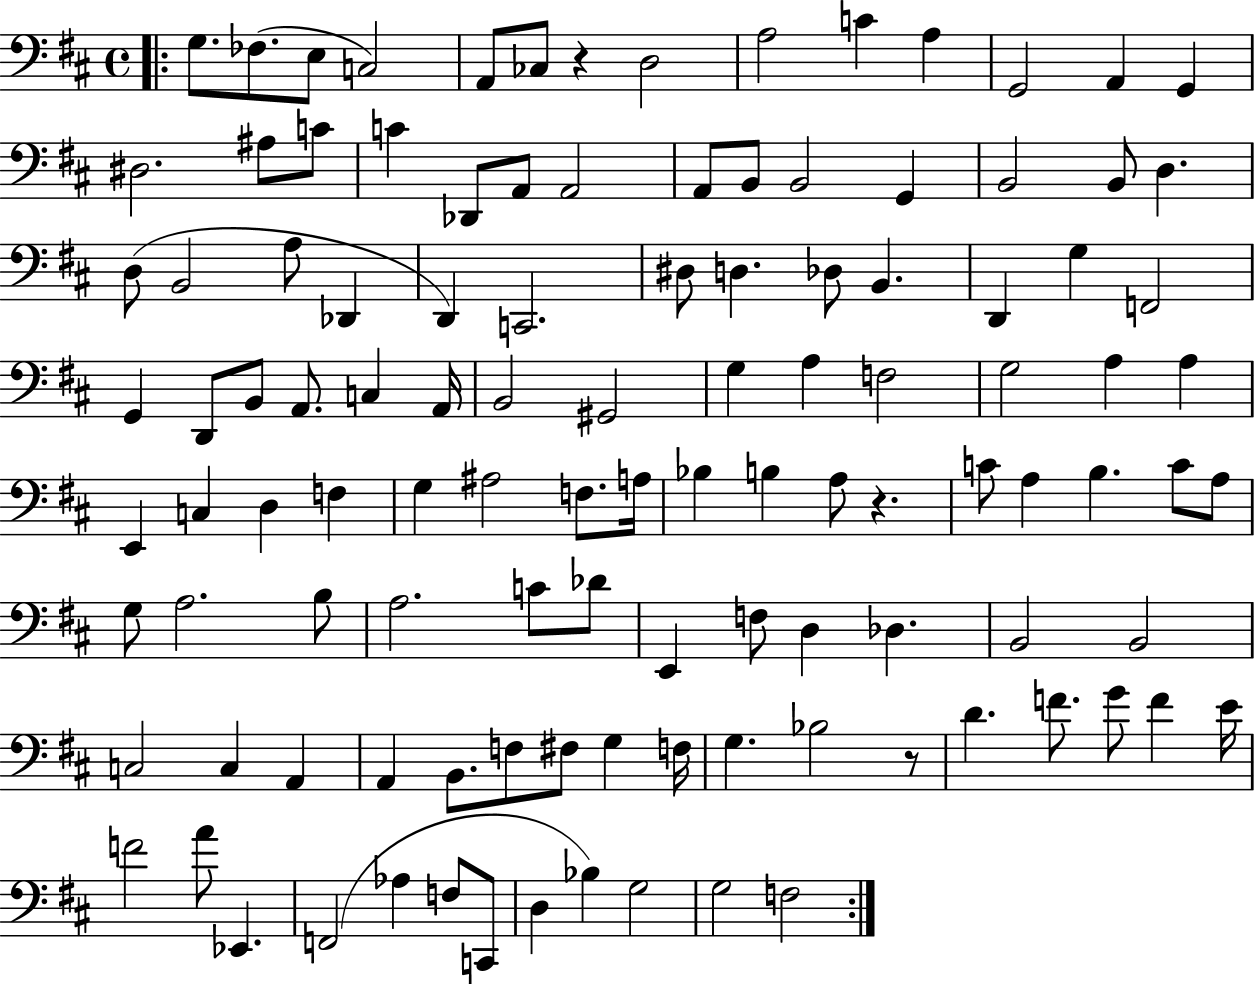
X:1
T:
M:C
L:1/8
K:D clef=bass
|: G,3/2 (_F,3/2 E, =C,4) | A,, _C, z2 D,4 | A,4 =C2 A,2 | G,,4 A,,2 G,,2 |
^D,6 ^A, =C | =C2 _D,, A,, A,,4 | A,, B,, B,,4 G,,2 | B,,4 B,, D,3 |
(D, B,,4 A, _D,,2 | D,,2) =C,,6 | ^D, =D,3 _D, B,,3 | D,,2 G,2 =F,,4 |
G,,2 D,, B,, A,,3/2 =C,2 A,,/2 | B,,4 ^G,,4 | G,2 A,2 =F,4 | G,4 A,2 A,2 |
E,,2 =C,2 D,2 =F,2 | G,2 ^A,4 =F,3/2 =A,/2 | _B,2 =B,2 A, z3 | =C A,2 B,3 =C A, |
G, A,6 B, | A,6 =C _D | E,,2 =F, D,2 _D,3 | B,,4 B,,4 |
=C,4 =C,2 A,,2 | A,,2 B,,3/2 =F, ^F, G,2 =F,/2 | G,3 _B,4 z | D3 =F3/2 G =F2 E/2 |
=F4 A _E,,3 | (=F,,4 _A,2 =F, =C,, | D,2 _B,2) G,4 | G,4 =F,4 :|